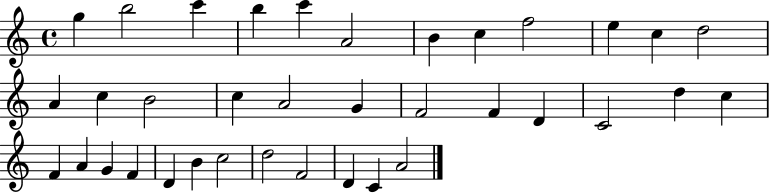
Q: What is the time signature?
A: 4/4